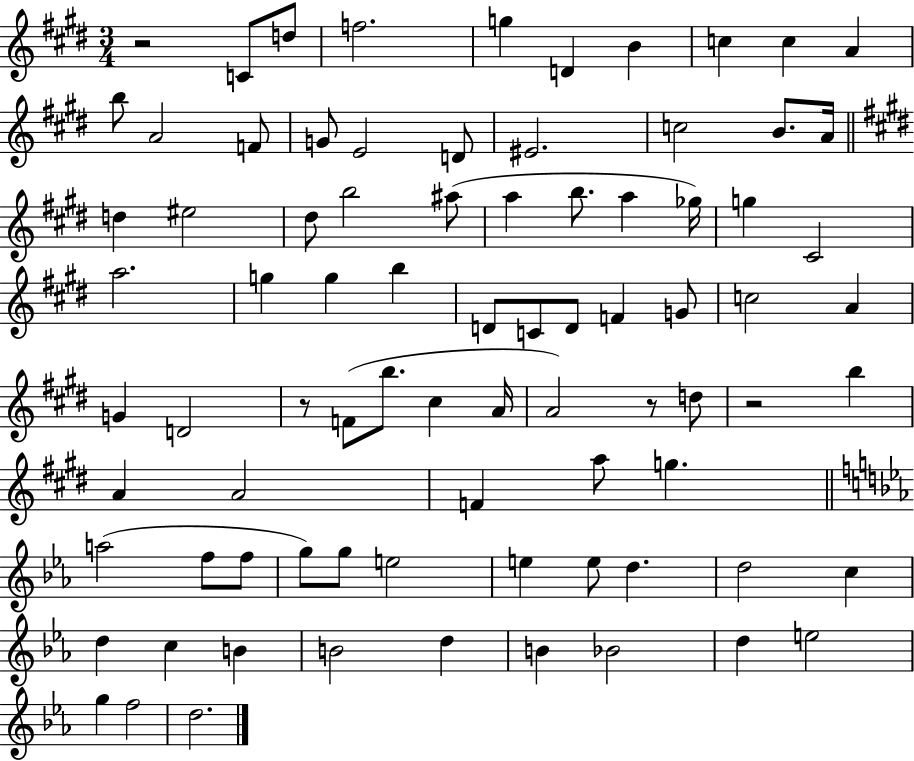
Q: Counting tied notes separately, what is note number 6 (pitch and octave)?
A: B4